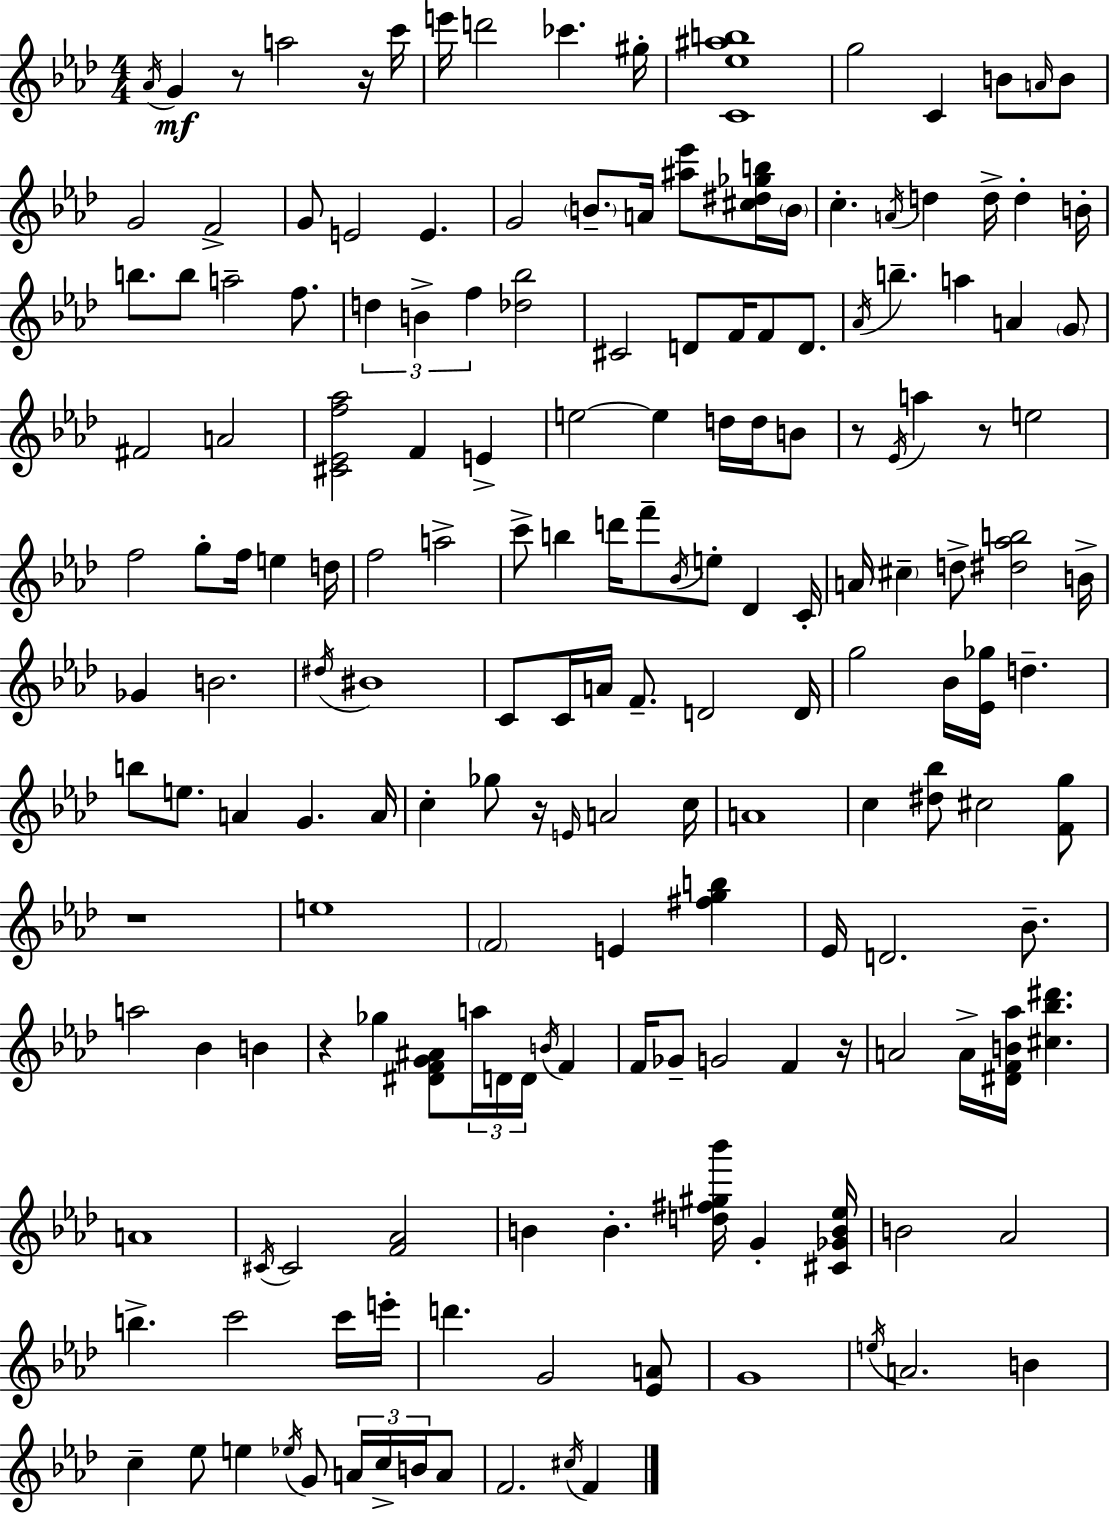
{
  \clef treble
  \numericTimeSignature
  \time 4/4
  \key aes \major
  \acciaccatura { aes'16 }\mf g'4 r8 a''2 r16 c'''16 | e'''16 d'''2 ces'''4. gis''16-. | <c' ees'' ais'' b''>1 | g''2 c'4 b'8 \grace { a'16 } b'8 | \break g'2 f'2-> | g'8 e'2 e'4. | g'2 \parenthesize b'8.-- a'16 <ais'' ees'''>8 <cis'' dis'' ges'' b''>16 \parenthesize b'16 | c''4.-. \acciaccatura { a'16 } d''4 d''16-> d''4-. b'16-. | \break b''8. b''8 a''2-- f''8. | \tuplet 3/2 { d''4 b'4-> f''4 } <des'' bes''>2 | cis'2 d'8 f'16 f'8 d'8. | \acciaccatura { aes'16 } b''4.-- a''4 a'4 \parenthesize g'8 | \break fis'2 a'2 | <cis' ees' f'' aes''>2 f'4 e'4-> | e''2~ e''4 d''16 d''16 b'8 | r8 \acciaccatura { ees'16 } a''4 r8 e''2 | \break f''2 g''8-. f''16 e''4 d''16 | f''2 a''2-> | c'''8-> b''4 d'''16 f'''8-- \acciaccatura { bes'16 } e''8-. des'4 c'16-. | a'16 \parenthesize cis''4-- d''8-> <dis'' aes'' b''>2 b'16-> | \break ges'4 b'2. | \acciaccatura { dis''16 } bis'1 | c'8 c'16 a'16 f'8.-- d'2 d'16 | g''2 bes'16 <ees' ges''>16 d''4.-- | \break b''8 e''8. a'4 g'4. a'16 | c''4-. ges''8 r16 \grace { e'16 } a'2 c''16 | a'1 | c''4 <dis'' bes''>8 cis''2 <f' g''>8 | \break r1 | e''1 | \parenthesize f'2 e'4 <fis'' g'' b''>4 | ees'16 d'2. bes'8.-- | \break a''2 bes'4 b'4 | r4 ges''4 <dis' f' g' ais'>8 \tuplet 3/2 { a''16 d'16 d'16 } \acciaccatura { b'16 } f'4 | f'16 ges'8-- g'2 f'4 r16 | a'2 a'16-> <dis' f' b' aes''>16 <cis'' bes'' dis'''>4. | \break a'1 | \acciaccatura { cis'16 } cis'2 <f' aes'>2 | b'4 b'4.-. <d'' fis'' gis'' bes'''>16 g'4-. <cis' ges' b' ees''>16 | b'2 aes'2 | \break b''4.-> c'''2 c'''16 e'''16-. | d'''4. g'2 <ees' a'>8 | g'1 | \acciaccatura { e''16 } a'2. b'4 | \break c''4-- ees''8 e''4 \acciaccatura { ees''16 } g'8 \tuplet 3/2 { a'16 c''16-> b'16 } a'8 | f'2. \acciaccatura { cis''16 } f'4 | \bar "|."
}